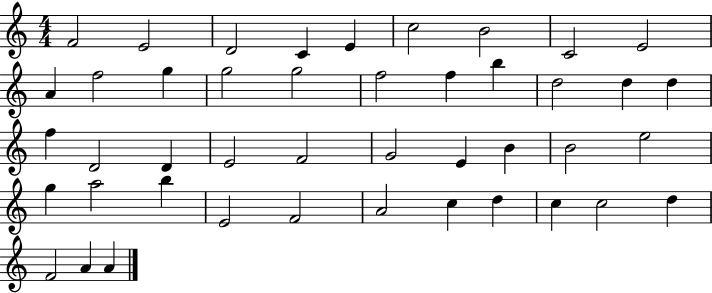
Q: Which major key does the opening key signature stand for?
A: C major